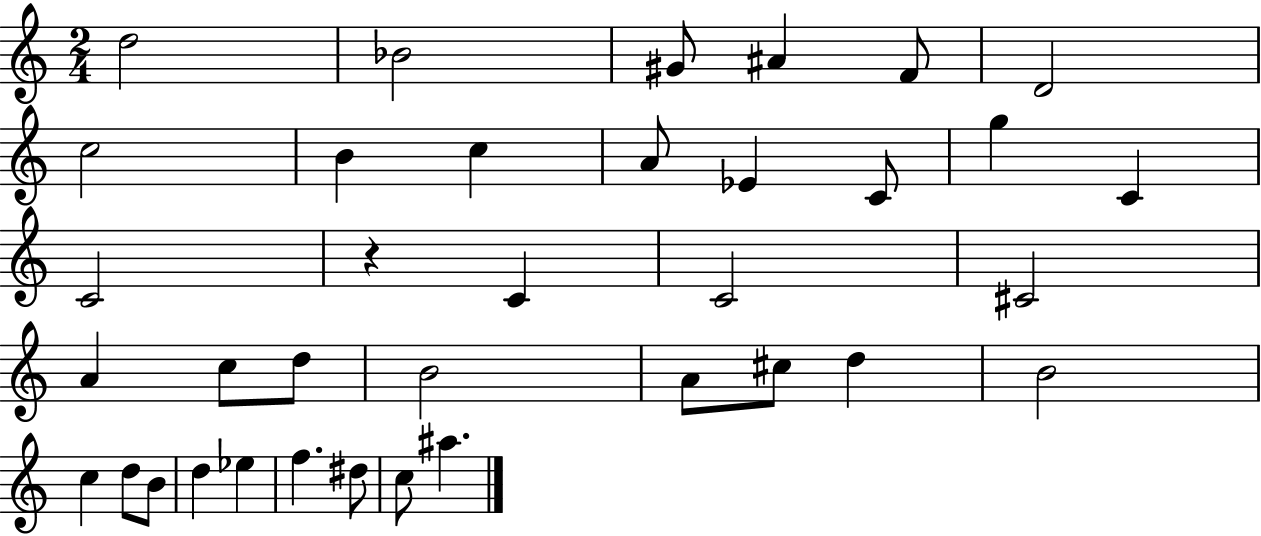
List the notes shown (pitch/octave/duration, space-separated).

D5/h Bb4/h G#4/e A#4/q F4/e D4/h C5/h B4/q C5/q A4/e Eb4/q C4/e G5/q C4/q C4/h R/q C4/q C4/h C#4/h A4/q C5/e D5/e B4/h A4/e C#5/e D5/q B4/h C5/q D5/e B4/e D5/q Eb5/q F5/q. D#5/e C5/e A#5/q.